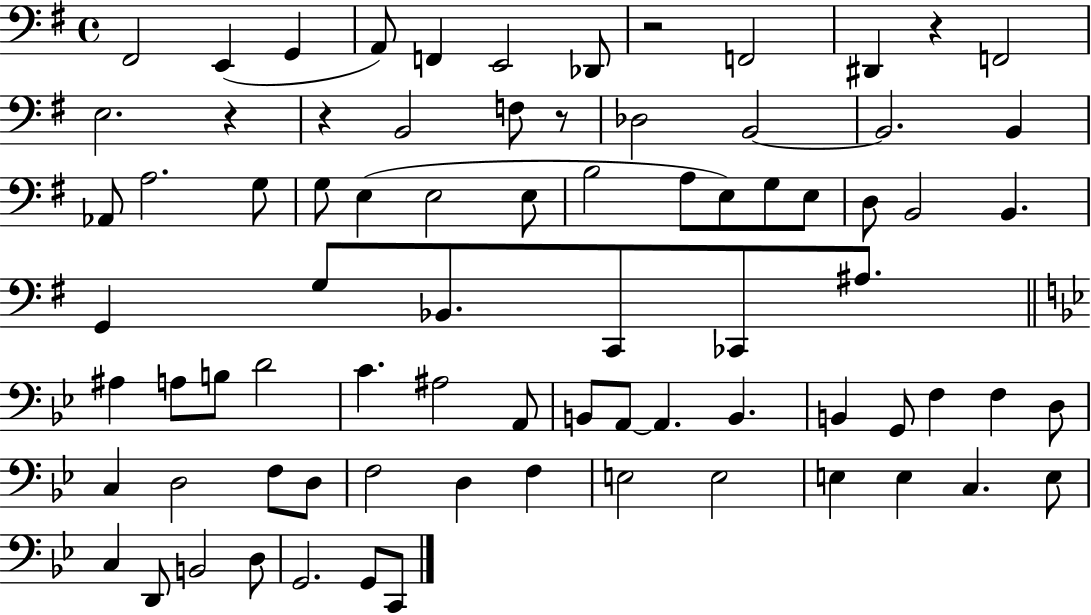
{
  \clef bass
  \time 4/4
  \defaultTimeSignature
  \key g \major
  fis,2 e,4( g,4 | a,8) f,4 e,2 des,8 | r2 f,2 | dis,4 r4 f,2 | \break e2. r4 | r4 b,2 f8 r8 | des2 b,2~ | b,2. b,4 | \break aes,8 a2. g8 | g8 e4( e2 e8 | b2 a8 e8) g8 e8 | d8 b,2 b,4. | \break g,4 g8 bes,8. c,8 ces,8 ais8. | \bar "||" \break \key bes \major ais4 a8 b8 d'2 | c'4. ais2 a,8 | b,8 a,8~ a,4. b,4. | b,4 g,8 f4 f4 d8 | \break c4 d2 f8 d8 | f2 d4 f4 | e2 e2 | e4 e4 c4. e8 | \break c4 d,8 b,2 d8 | g,2. g,8 c,8 | \bar "|."
}